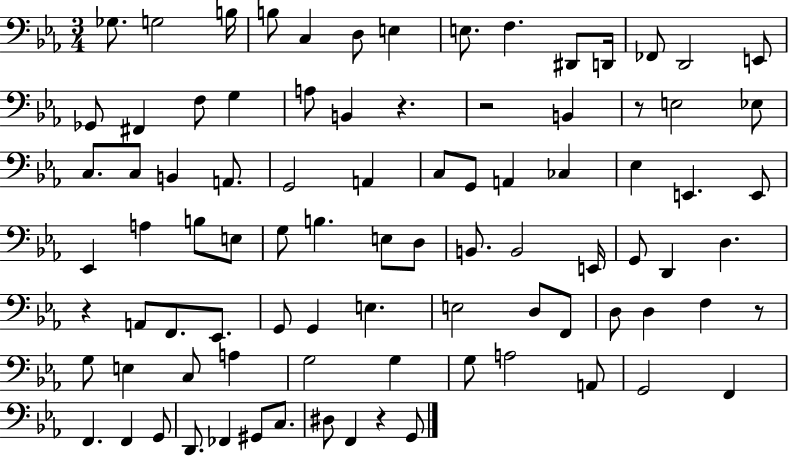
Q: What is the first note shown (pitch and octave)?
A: Gb3